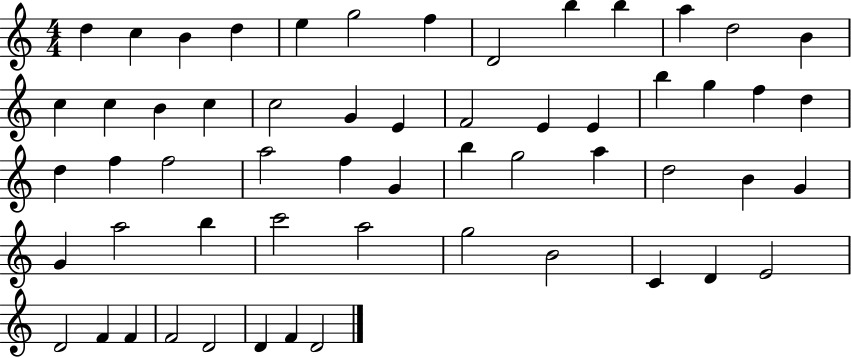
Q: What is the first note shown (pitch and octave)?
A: D5